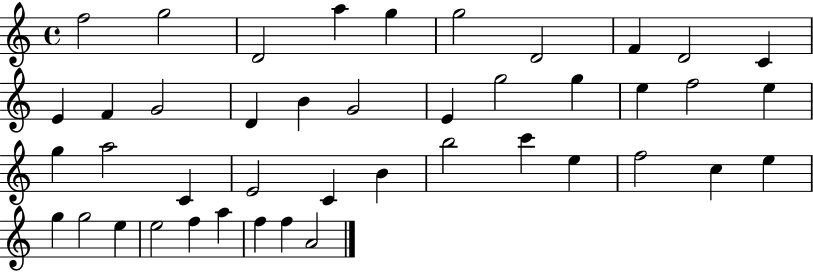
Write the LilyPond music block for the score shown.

{
  \clef treble
  \time 4/4
  \defaultTimeSignature
  \key c \major
  f''2 g''2 | d'2 a''4 g''4 | g''2 d'2 | f'4 d'2 c'4 | \break e'4 f'4 g'2 | d'4 b'4 g'2 | e'4 g''2 g''4 | e''4 f''2 e''4 | \break g''4 a''2 c'4 | e'2 c'4 b'4 | b''2 c'''4 e''4 | f''2 c''4 e''4 | \break g''4 g''2 e''4 | e''2 f''4 a''4 | f''4 f''4 a'2 | \bar "|."
}